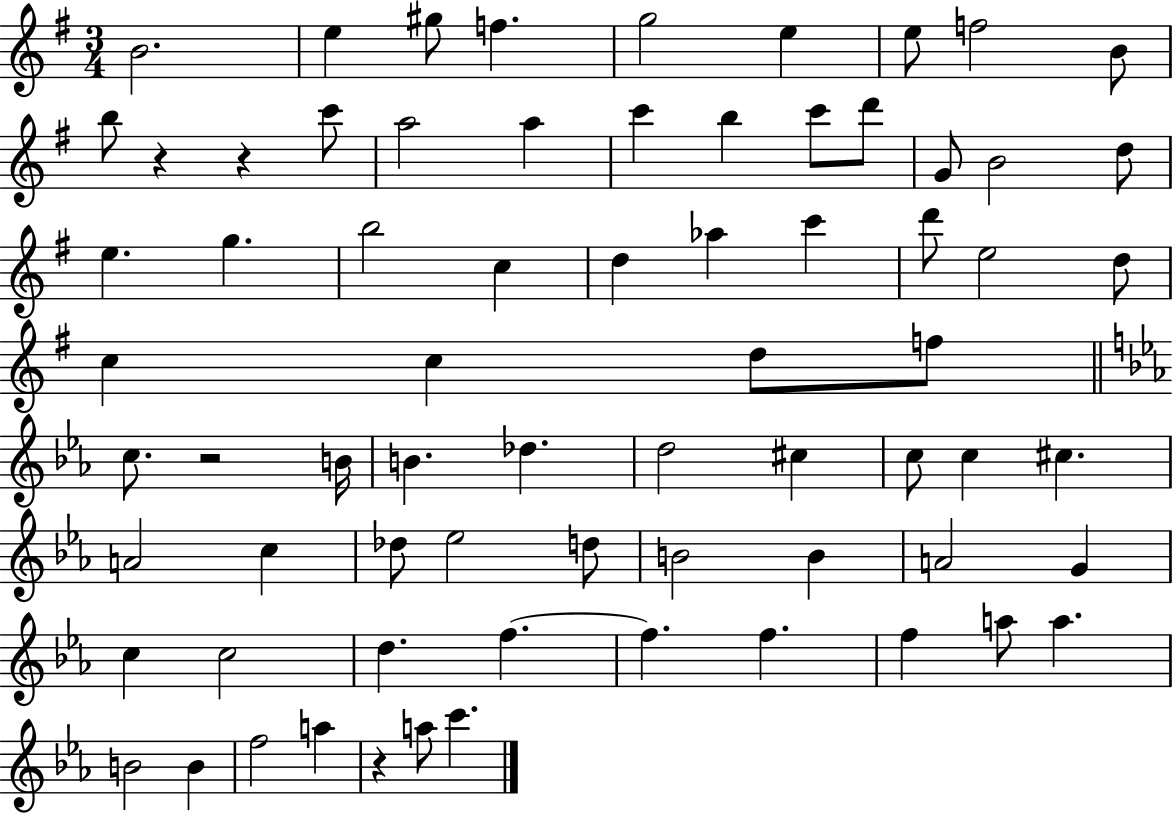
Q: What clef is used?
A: treble